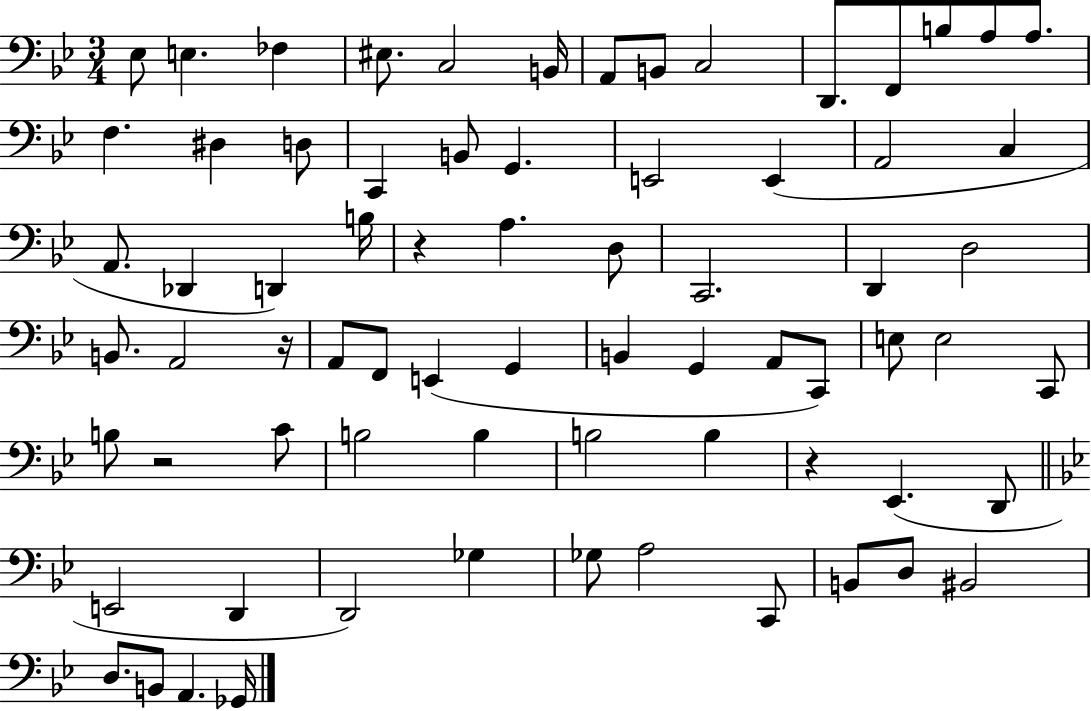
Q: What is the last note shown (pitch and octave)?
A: Gb2